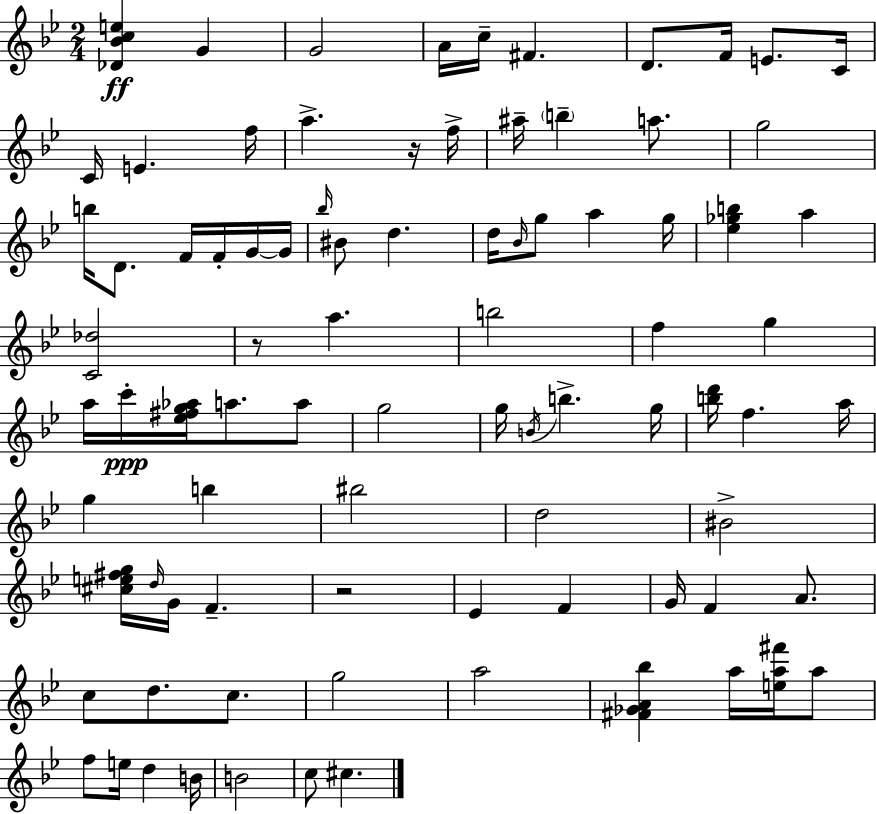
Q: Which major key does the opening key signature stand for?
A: Bb major